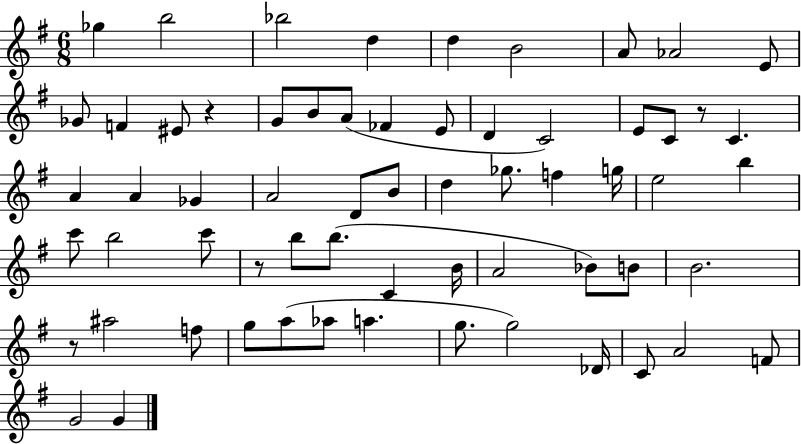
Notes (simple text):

Gb5/q B5/h Bb5/h D5/q D5/q B4/h A4/e Ab4/h E4/e Gb4/e F4/q E#4/e R/q G4/e B4/e A4/e Fb4/q E4/e D4/q C4/h E4/e C4/e R/e C4/q. A4/q A4/q Gb4/q A4/h D4/e B4/e D5/q Gb5/e. F5/q G5/s E5/h B5/q C6/e B5/h C6/e R/e B5/e B5/e. C4/q B4/s A4/h Bb4/e B4/e B4/h. R/e A#5/h F5/e G5/e A5/e Ab5/e A5/q. G5/e. G5/h Db4/s C4/e A4/h F4/e G4/h G4/q